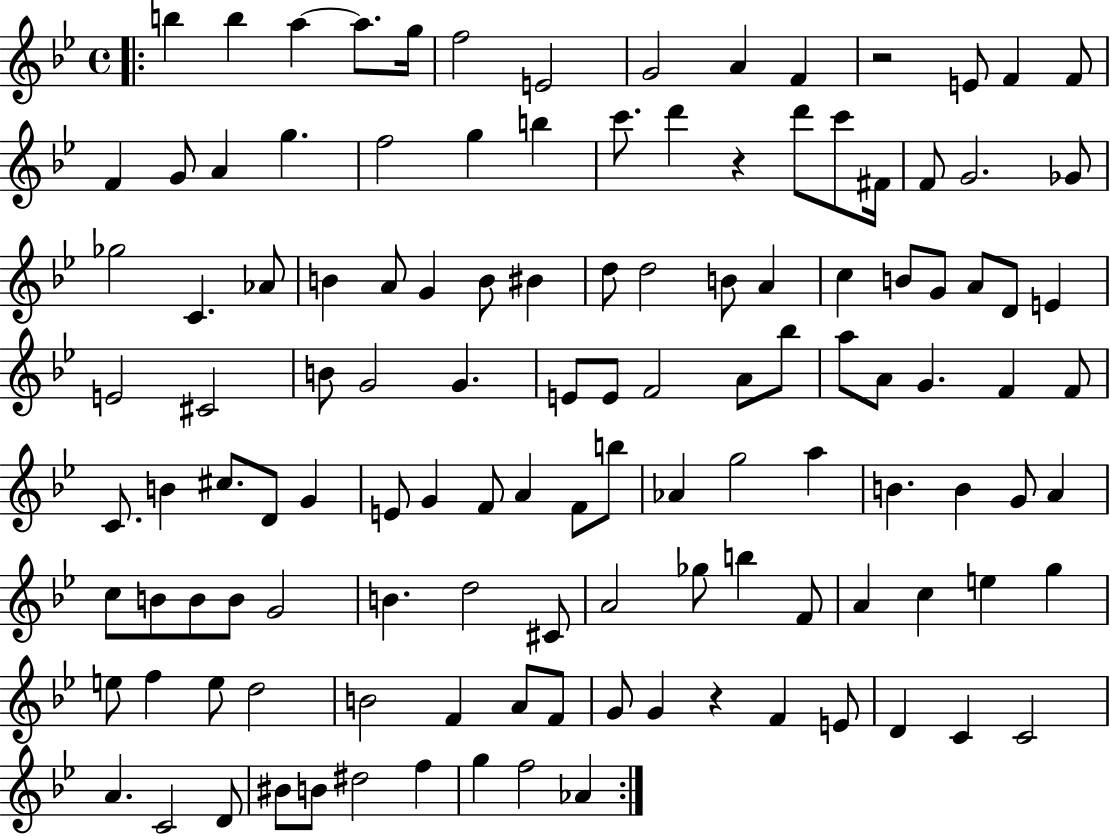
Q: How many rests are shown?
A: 3